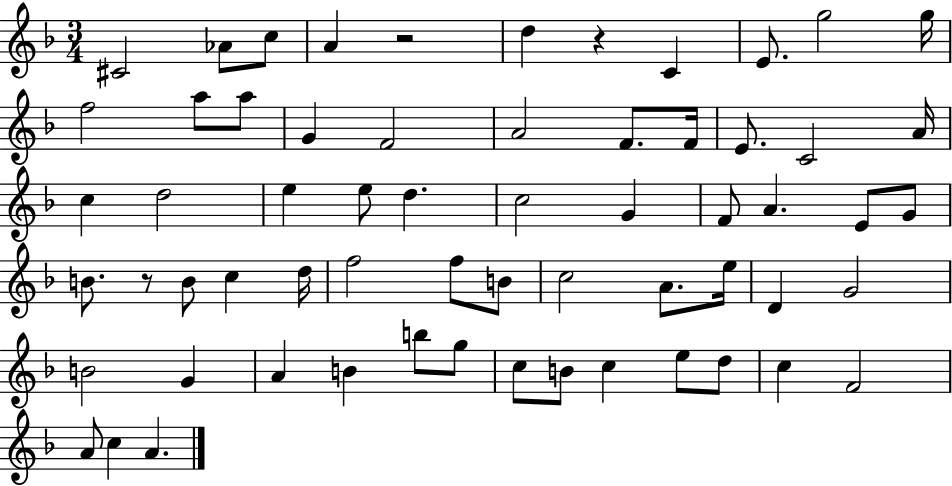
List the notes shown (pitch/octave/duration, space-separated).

C#4/h Ab4/e C5/e A4/q R/h D5/q R/q C4/q E4/e. G5/h G5/s F5/h A5/e A5/e G4/q F4/h A4/h F4/e. F4/s E4/e. C4/h A4/s C5/q D5/h E5/q E5/e D5/q. C5/h G4/q F4/e A4/q. E4/e G4/e B4/e. R/e B4/e C5/q D5/s F5/h F5/e B4/e C5/h A4/e. E5/s D4/q G4/h B4/h G4/q A4/q B4/q B5/e G5/e C5/e B4/e C5/q E5/e D5/e C5/q F4/h A4/e C5/q A4/q.